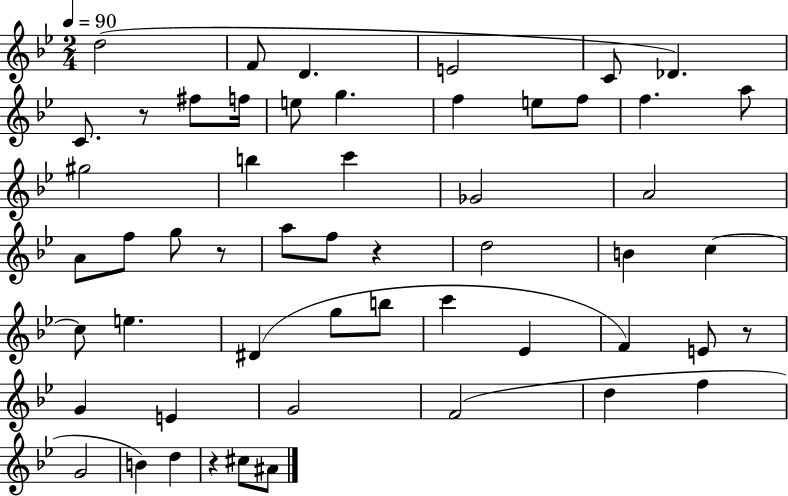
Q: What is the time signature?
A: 2/4